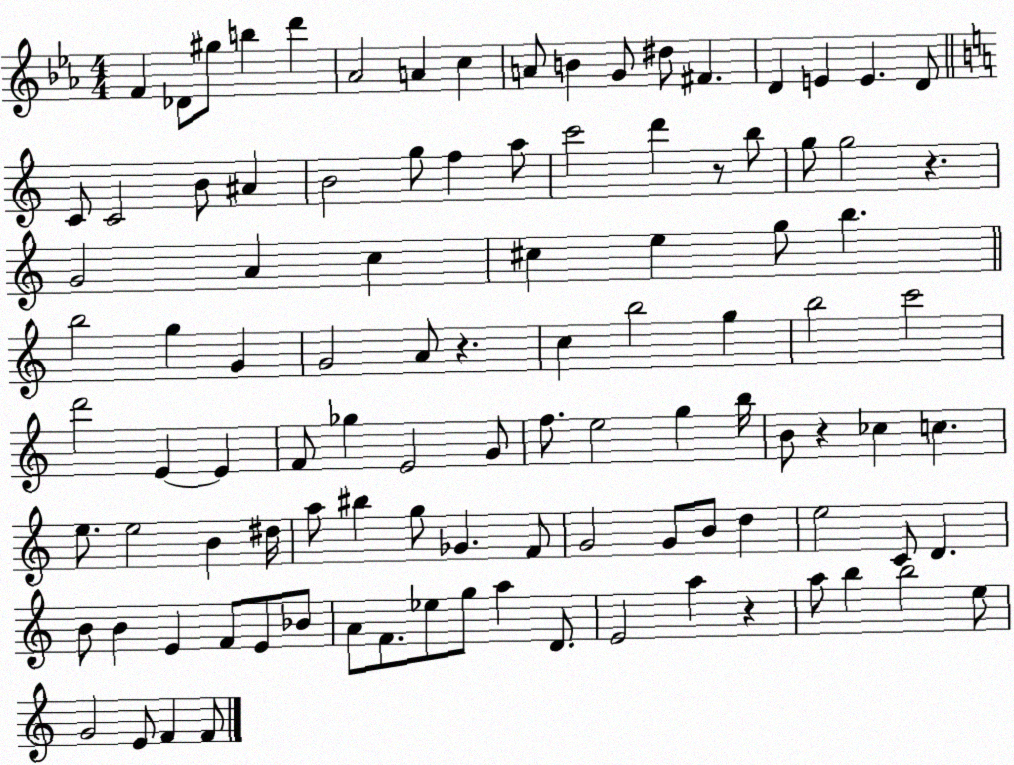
X:1
T:
M:4/4
L:1/8
K:Eb
F2 _D ^g =b2 =d'2 | A4 =A2 c2 | =A =B2 G ^d ^F3 | D2 =E2 =E3 D ||
K:C
C C4 B ^A2 | B4 g f2 a | c'4 d'2 z b | g g4 z3 |
G4 A2 c2 | ^c2 e2 g b3 ||
K:C
b4 g2 G2 | G4 A z3 | c2 b4 g2 | b4 c'4 |
d'4 E2- E2 | F _g2 E4 =G | f3/2 e4 g2 b/2 | B z2 _c2 =c3 |
e3/2 e4 B2 ^d/2 | a ^b2 g _G3 F | G4 G B d2 | e4 C D3 |
B B2 E2 F E _B | A F3/2 _e g a2 D3/2 | E4 a2 z2 | a b2 b4 e |
G4 E F2 F |]